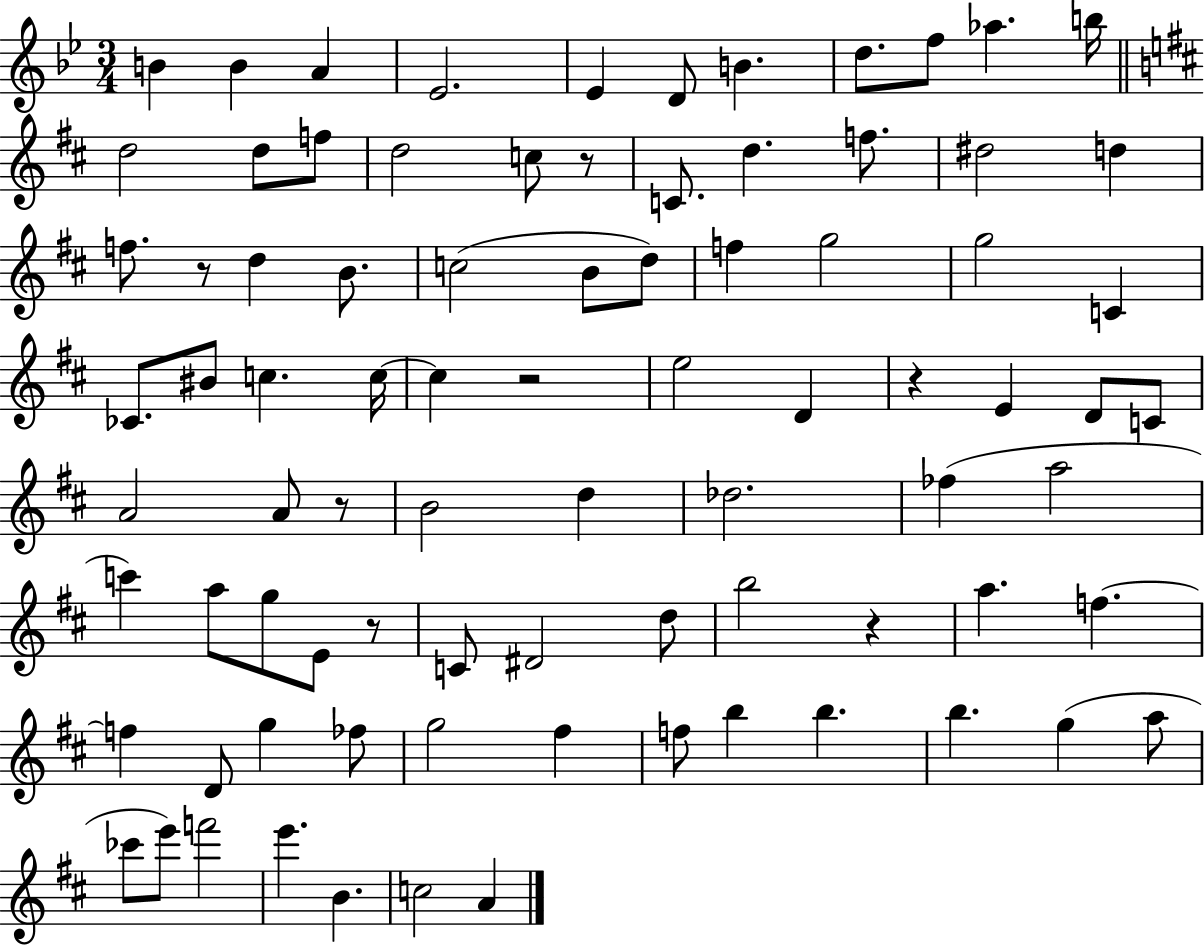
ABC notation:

X:1
T:
M:3/4
L:1/8
K:Bb
=B2 =B2 A2 | E6 | E2 D =B3 | d3/2 f _a3 =b/2 ||
K:D
d4 d =f | d4 =c z | =C3/2 d3 =f3/2 | ^d4 =d2 |
=f3/2 z d2 B3/2 | (=c4 B d) | =f2 g4 | g4 =C2 |
_C3/2 ^B =c3 =c/2- | =c2 z4 | e4 D2 | z2 E2 D =C |
A4 A z | B4 d2 | _d6 | (_f2 a4 |
=c'2) a g E z | =C ^D4 =d | b4 z2 | a3 =f3- |
=f2 D g2 _f | g4 f2 | =f b2 b3 | b3 (g2 a |
_c' e') =f'4 | e'3 B3 | =c4 A2 |]